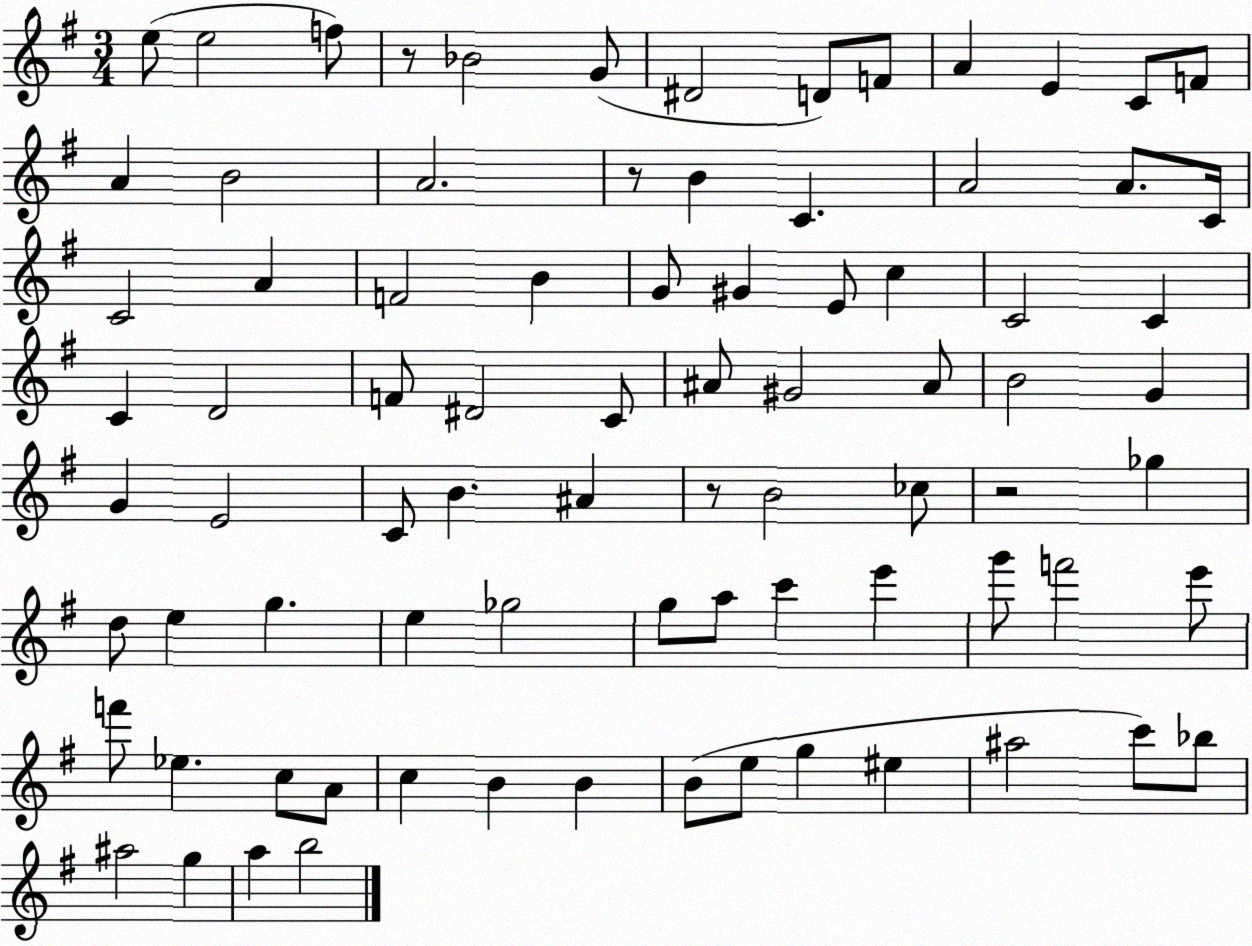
X:1
T:
M:3/4
L:1/8
K:G
(e e4 =f) | z _B4 (G | ^D4 =D) =F | A2 E2 C =F |
A2 B4 | A6 | z B2 C3 | A4 A3/2 C/2 |
C4 A2 | =F4 B2 | G ^G2 E c2 | C4 C2 |
C2 D4 | =F ^D4 C | ^A ^G4 ^A | B4 G2 |
G2 E4 | C B3 ^A2 | z B4 _c | z4 _g2 |
d e2 g3 | e2 _g4 | g a c'2 e'2 | g' =f'4 e' |
=f' _e3 c A | c2 B2 B2 | (B e g2 ^e2 | ^a4 c') _b |
^a4 g2 | a2 b4 |]